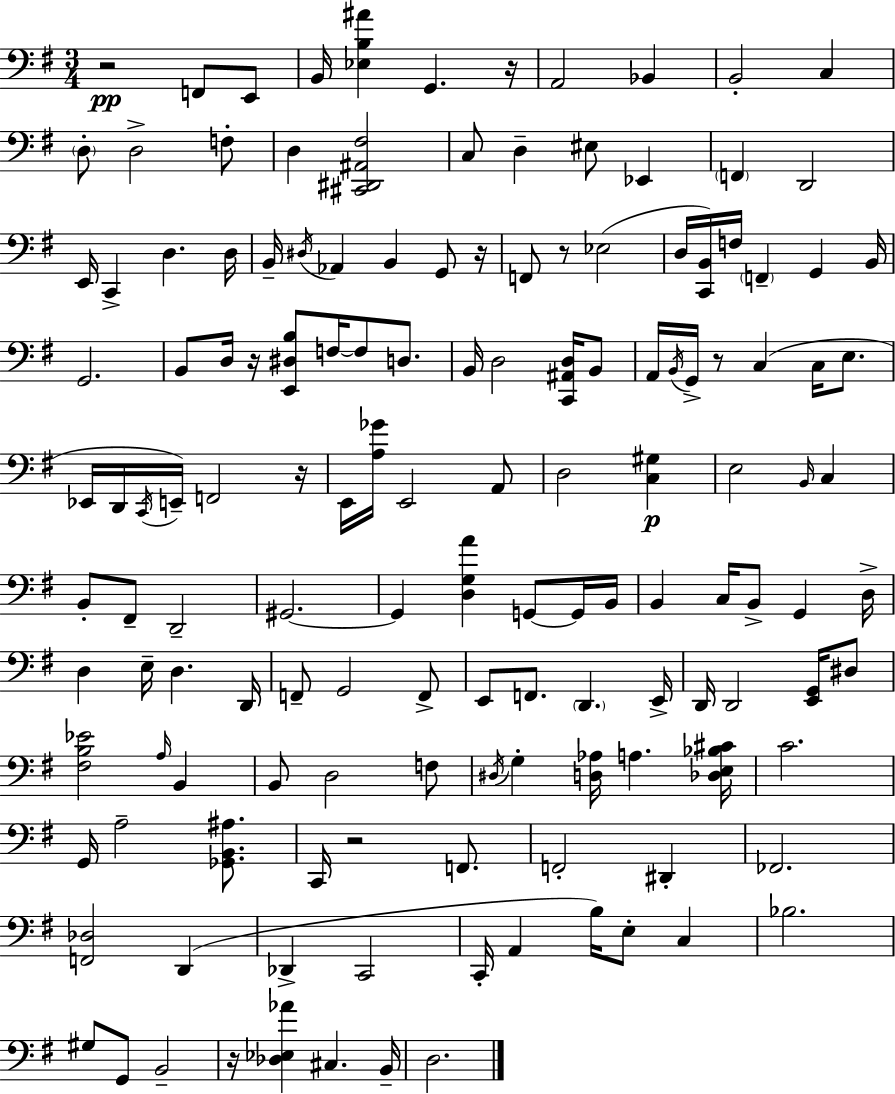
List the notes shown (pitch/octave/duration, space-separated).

R/h F2/e E2/e B2/s [Eb3,B3,A#4]/q G2/q. R/s A2/h Bb2/q B2/h C3/q D3/e D3/h F3/e D3/q [C#2,D#2,A#2,F#3]/h C3/e D3/q E#3/e Eb2/q F2/q D2/h E2/s C2/q D3/q. D3/s B2/s {D#3/s} Ab2/q B2/q G2/e R/s F2/e R/e Eb3/h D3/s [C2,B2]/s F3/s F2/q G2/q B2/s G2/h. B2/e D3/s R/s [E2,D#3,B3]/e F3/s F3/e D3/e. B2/s D3/h [C2,A#2,D3]/s B2/e A2/s {B2/s} G2/s R/e C3/q C3/s E3/e. Eb2/s D2/s {C2/s} E2/s F2/h R/s E2/s [A3,Gb4]/s E2/h A2/e D3/h [C3,G#3]/q E3/h {B2/s} C3/q B2/e F#2/e D2/h G#2/h. G#2/q [D3,G3,A4]/q G2/e G2/s B2/s B2/q C3/s B2/e G2/q D3/s D3/q E3/s D3/q. D2/s F2/e G2/h F2/e E2/e F2/e. D2/q. E2/s D2/s D2/h [E2,G2]/s D#3/e [F#3,B3,Eb4]/h {A3/s} B2/q B2/e D3/h F3/e {D#3/s} G3/q [D3,Ab3]/s A3/q. [Db3,E3,Bb3,C#4]/s C4/h. G2/s A3/h [Gb2,B2,A#3]/e. C2/s R/h F2/e. F2/h D#2/q Fb2/h. [F2,Db3]/h D2/q Db2/q C2/h C2/s A2/q B3/s E3/e C3/q Bb3/h. G#3/e G2/e B2/h R/s [Db3,Eb3,Ab4]/q C#3/q. B2/s D3/h.